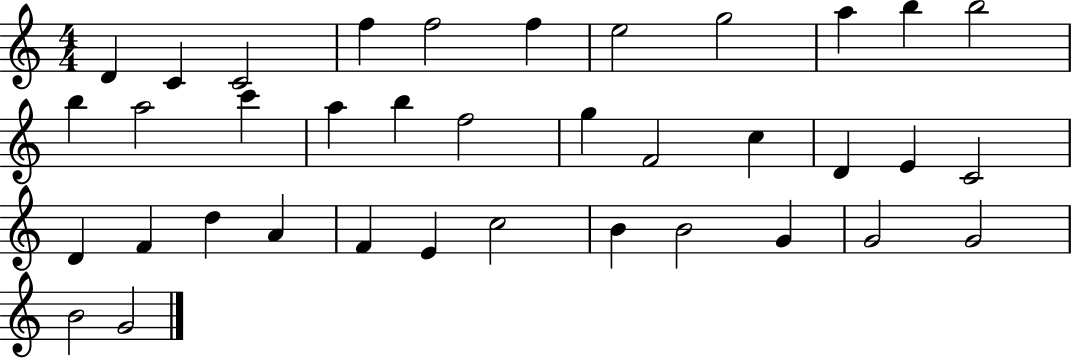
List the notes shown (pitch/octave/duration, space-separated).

D4/q C4/q C4/h F5/q F5/h F5/q E5/h G5/h A5/q B5/q B5/h B5/q A5/h C6/q A5/q B5/q F5/h G5/q F4/h C5/q D4/q E4/q C4/h D4/q F4/q D5/q A4/q F4/q E4/q C5/h B4/q B4/h G4/q G4/h G4/h B4/h G4/h